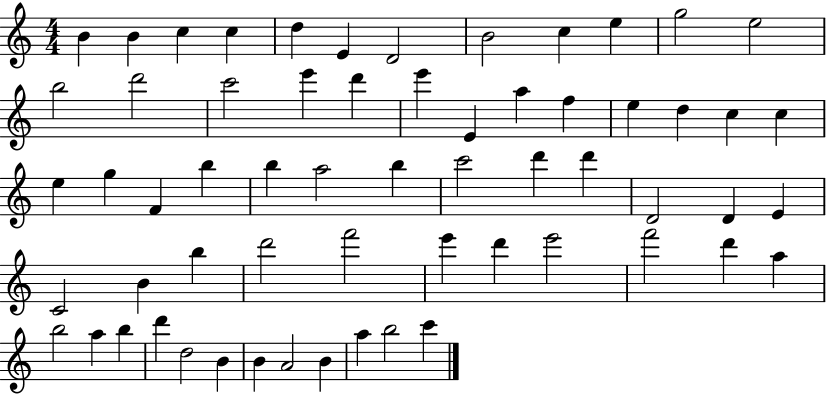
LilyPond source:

{
  \clef treble
  \numericTimeSignature
  \time 4/4
  \key c \major
  b'4 b'4 c''4 c''4 | d''4 e'4 d'2 | b'2 c''4 e''4 | g''2 e''2 | \break b''2 d'''2 | c'''2 e'''4 d'''4 | e'''4 e'4 a''4 f''4 | e''4 d''4 c''4 c''4 | \break e''4 g''4 f'4 b''4 | b''4 a''2 b''4 | c'''2 d'''4 d'''4 | d'2 d'4 e'4 | \break c'2 b'4 b''4 | d'''2 f'''2 | e'''4 d'''4 e'''2 | f'''2 d'''4 a''4 | \break b''2 a''4 b''4 | d'''4 d''2 b'4 | b'4 a'2 b'4 | a''4 b''2 c'''4 | \break \bar "|."
}